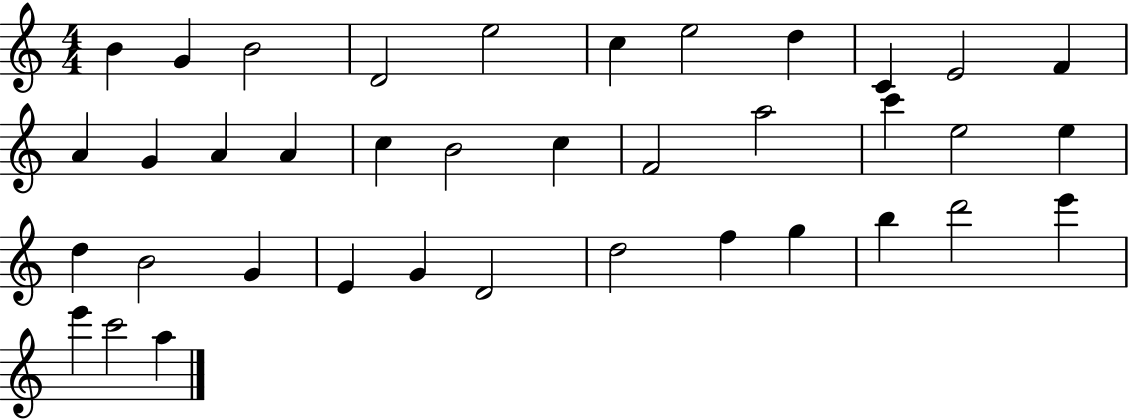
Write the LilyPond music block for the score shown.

{
  \clef treble
  \numericTimeSignature
  \time 4/4
  \key c \major
  b'4 g'4 b'2 | d'2 e''2 | c''4 e''2 d''4 | c'4 e'2 f'4 | \break a'4 g'4 a'4 a'4 | c''4 b'2 c''4 | f'2 a''2 | c'''4 e''2 e''4 | \break d''4 b'2 g'4 | e'4 g'4 d'2 | d''2 f''4 g''4 | b''4 d'''2 e'''4 | \break e'''4 c'''2 a''4 | \bar "|."
}